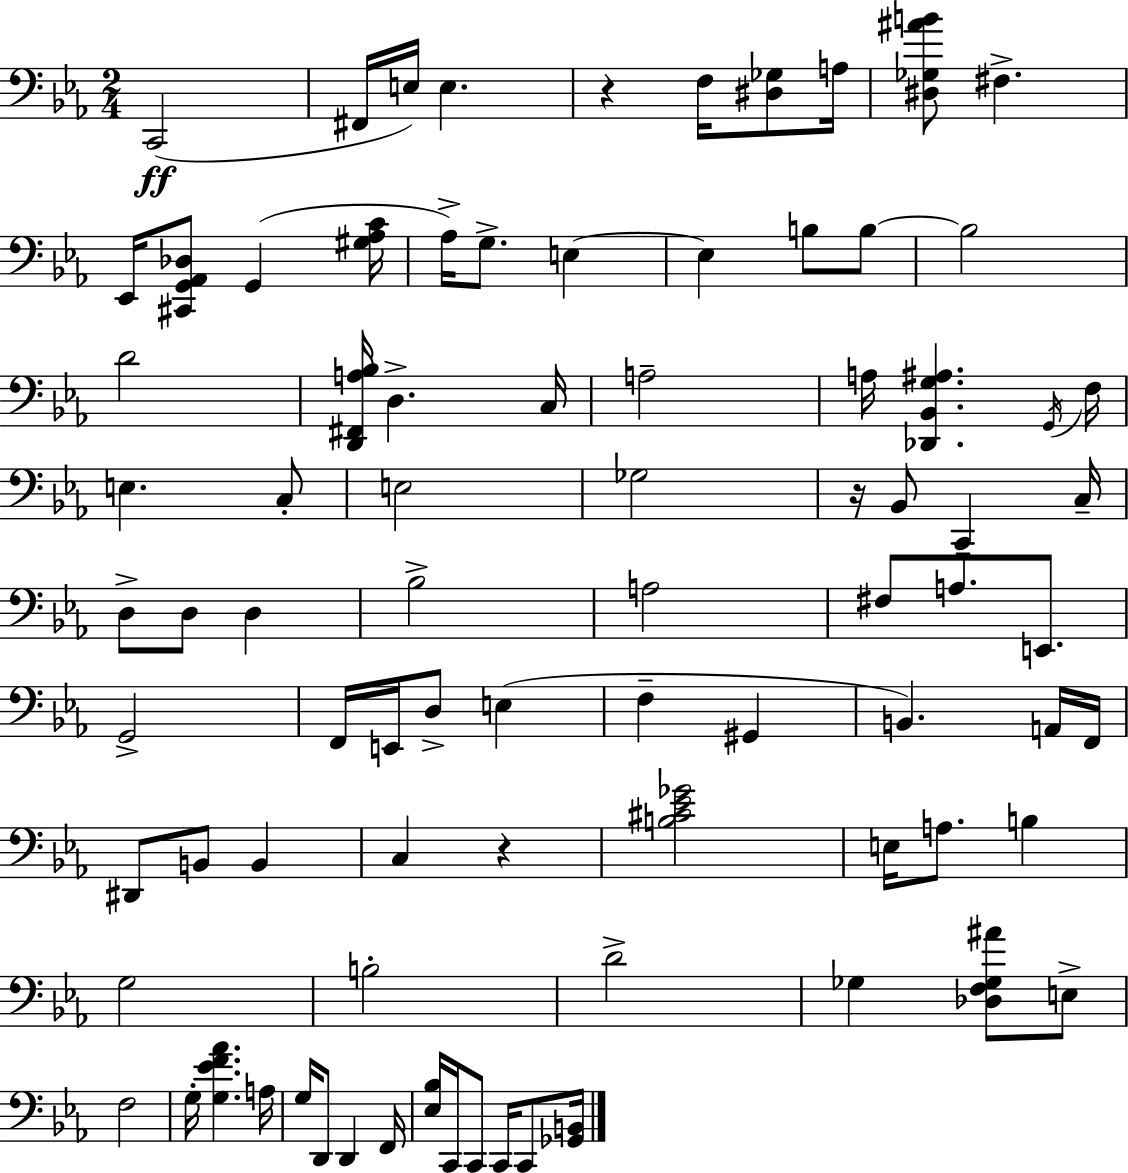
X:1
T:
M:2/4
L:1/8
K:Eb clef=bass
(!ff!C,,4 | ^F,,/2 =E,/2) =E,3 | z2 F,/2 [^D,_G,] =A,/2 | [^D,_G,^A=B] !accent!^F,3 |
E,,/2 [^C,,G,,A,,_D,] (G,,2 [^G,A,=C]/2 | !accent!A,/2) !accent!G,3/2 =E,2- | =E,2 =B, =B,- | =B,4 |
D4 | [D,,^F,,=A,B,]/2 !accent!D,3 C,/2 | !tenuto!=A,4 | =A,/2 [_D,,B,,G,^A,]3 {/G,,/2} F,/2 |
=E,3 .C, | =E,4 | _G,4 | z/2 B,, !tenuto!C,,2 !tenuto!C,/2 |
!accent!D, D, D,2 | !accent!B,4 | =A,4 | ^F, =A,3/2 =E,,3/2 |
!accent!G,,4 | F,,/2 =E,,/2 !accent!D, (=E,2 | !tenuto!F,2 ^G,,2 | =B,,3) =A,,/2 F,,/2 |
^D,, =B,, =B,,2 | C,2 z2 | [=B,^CE_G]4 | =E,/2 =A,3/2 =B,2 |
G,4 | .=B,4 | !accent!D4 | _G,2 [_D,F,_G,^A] !accent!=E, |
F,4 | .G,/2 [G,EFA]3 =A,/2 | G,/2 D,, D,,2 F,,/2 | [E,B,]/2 C,,/2 C,, C,,/2 C,, [_G,,=B,,]/2 |]